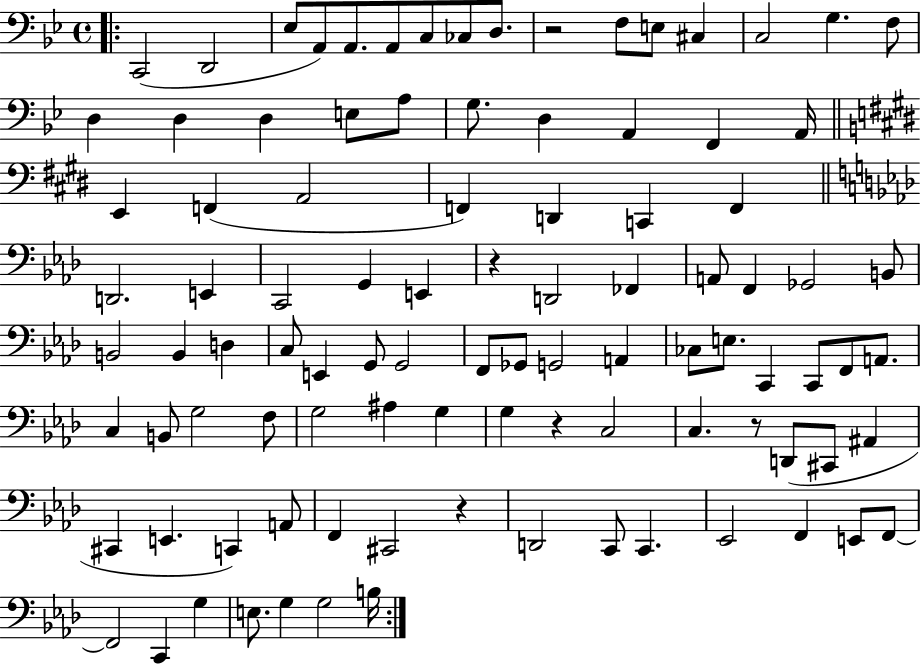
{
  \clef bass
  \time 4/4
  \defaultTimeSignature
  \key bes \major
  \repeat volta 2 { \bar ".|:" c,2( d,2 | ees8 a,8) a,8. a,8 c8 ces8 d8. | r2 f8 e8 cis4 | c2 g4. f8 | \break d4 d4 d4 e8 a8 | g8. d4 a,4 f,4 a,16 | \bar "||" \break \key e \major e,4 f,4( a,2 | f,4) d,4 c,4 f,4 | \bar "||" \break \key f \minor d,2. e,4 | c,2 g,4 e,4 | r4 d,2 fes,4 | a,8 f,4 ges,2 b,8 | \break b,2 b,4 d4 | c8 e,4 g,8 g,2 | f,8 ges,8 g,2 a,4 | ces8 e8. c,4 c,8 f,8 a,8. | \break c4 b,8 g2 f8 | g2 ais4 g4 | g4 r4 c2 | c4. r8 d,8( cis,8 ais,4 | \break cis,4 e,4. c,4) a,8 | f,4 cis,2 r4 | d,2 c,8 c,4. | ees,2 f,4 e,8 f,8~ | \break f,2 c,4 g4 | e8. g4 g2 b16 | }
}